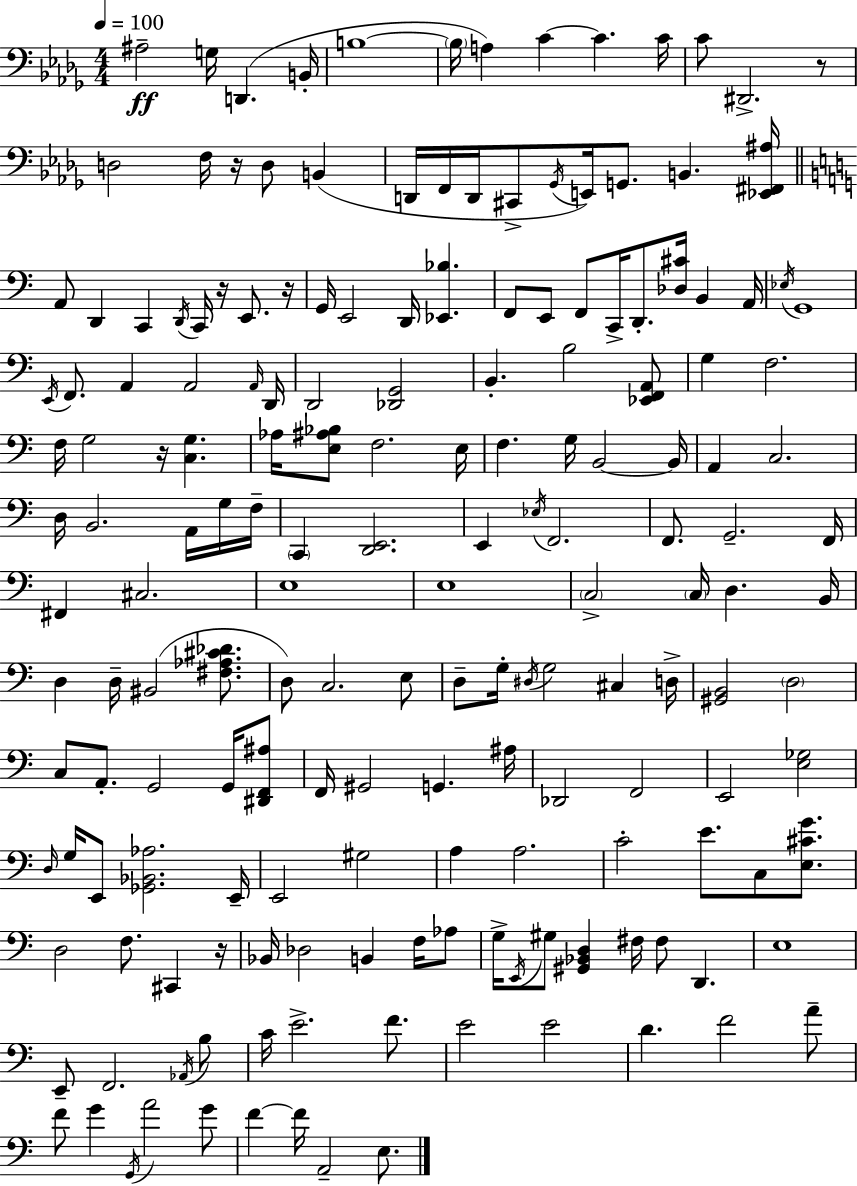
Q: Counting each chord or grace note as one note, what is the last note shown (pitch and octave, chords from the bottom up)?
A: E3